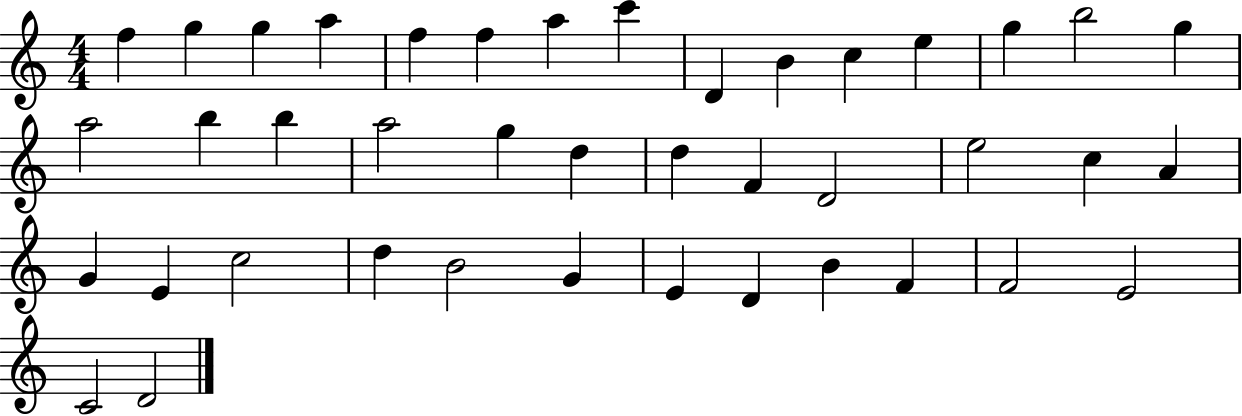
X:1
T:
M:4/4
L:1/8
K:C
f2 g2 g2 a2 | f2 f2 a2 c'2 | D2 B2 c2 e2 | g2 b4 g2 |
a4 b2 b2 | a4 g2 d2 | d2 F2 D4 | e4 c2 A2 |
G2 E2 c4 | d2 B4 G2 | E2 D2 B2 F2 | F4 E4 |
C4 D4 |]